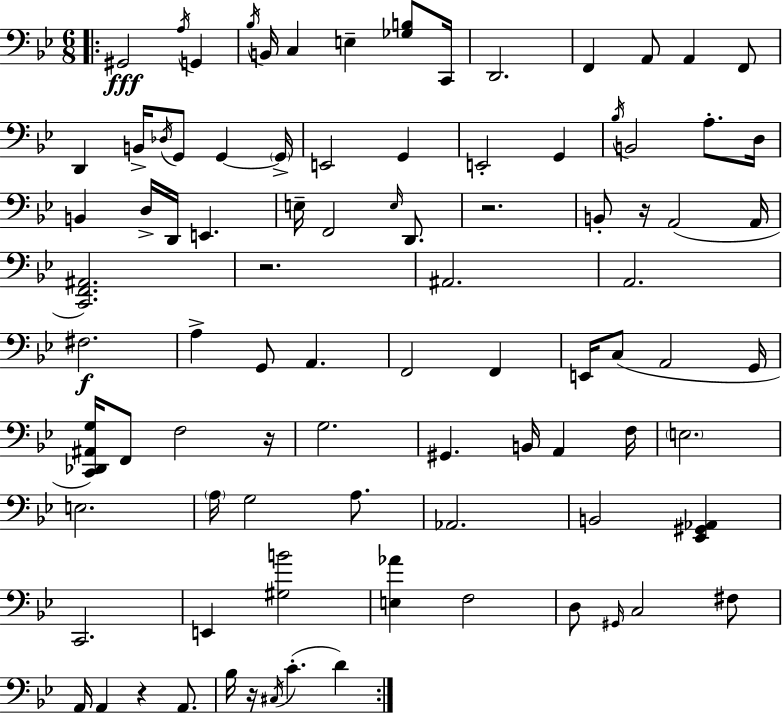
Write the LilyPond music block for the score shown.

{
  \clef bass
  \numericTimeSignature
  \time 6/8
  \key g \minor
  \repeat volta 2 { \bar ".|:" gis,2\fff \acciaccatura { a16 } g,4 | \acciaccatura { bes16 } b,16 c4 e4-- <ges b>8 c,16 | d,2. | f,4 a,8 a,4 f,8 | \break d,4 b,16-> \acciaccatura { des16 } g,8 g,4~ \parenthesize g,16-> | e,2 g,4 | e,2-. g,4 | \acciaccatura { bes16 } b,2 a8.-. d16 | \break b,4 d16-> d,16 e,4. | e16-- f,2 \grace { e16 } d,8. | r2. | b,8-. r16 a,2( a,16 | \break <c, f, ais,>2.) | r2. | ais,2. | a,2. | \break fis2.\f | a4-> g,8 a,4. | f,2 f,4 | e,16 c8( a,2 g,16 | \break <c, des, ais, g>16) f,8 f2 r16 | g2. | gis,4. b,16 a,4 f16 | \parenthesize e2. | \break e2. | \parenthesize a16 g2 a8. | aes,2. | b,2 <ees, gis, aes,>4 | \break c,2. | e,4 <gis b'>2 | <e aes'>4 f2 | d8 \grace { gis,16 } c2 fis8 | \break a,16 a,4 r4 a,8. | bes16 r16 \acciaccatura { cis16 }( c'4.-. d'4) | }
}